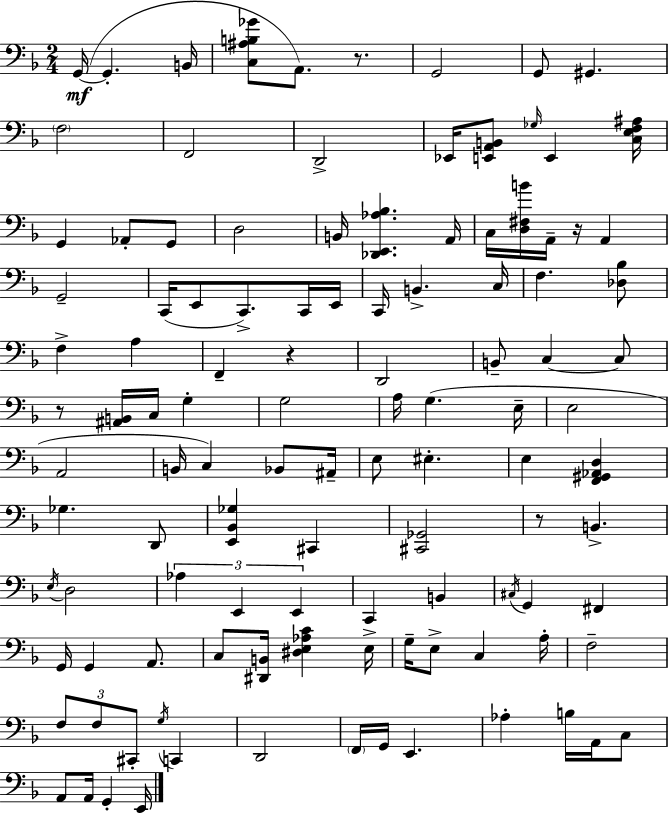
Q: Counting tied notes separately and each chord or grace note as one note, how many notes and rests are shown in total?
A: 112